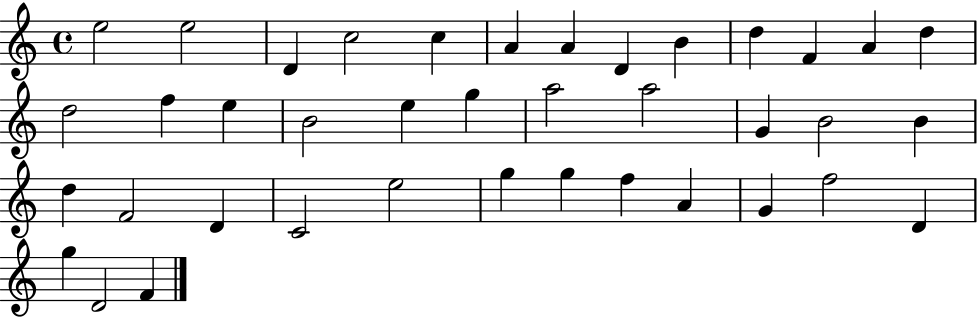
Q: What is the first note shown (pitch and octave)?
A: E5